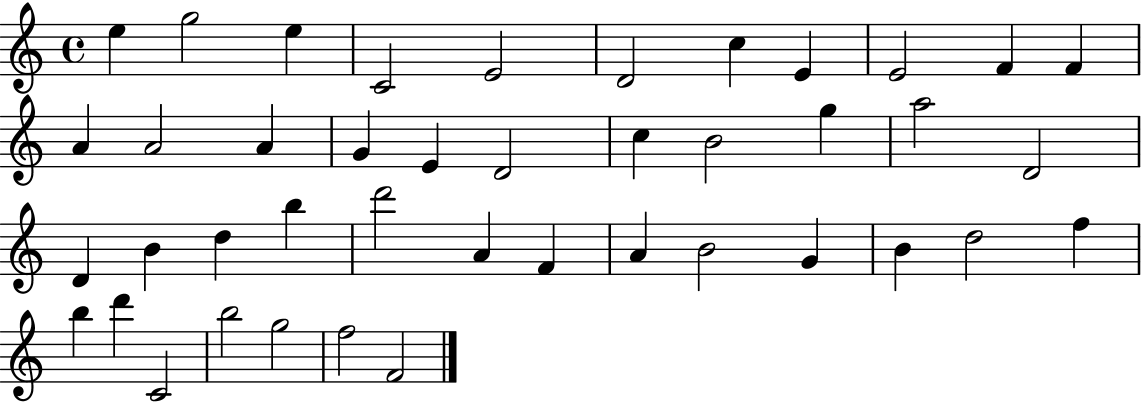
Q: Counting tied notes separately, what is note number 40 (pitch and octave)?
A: G5